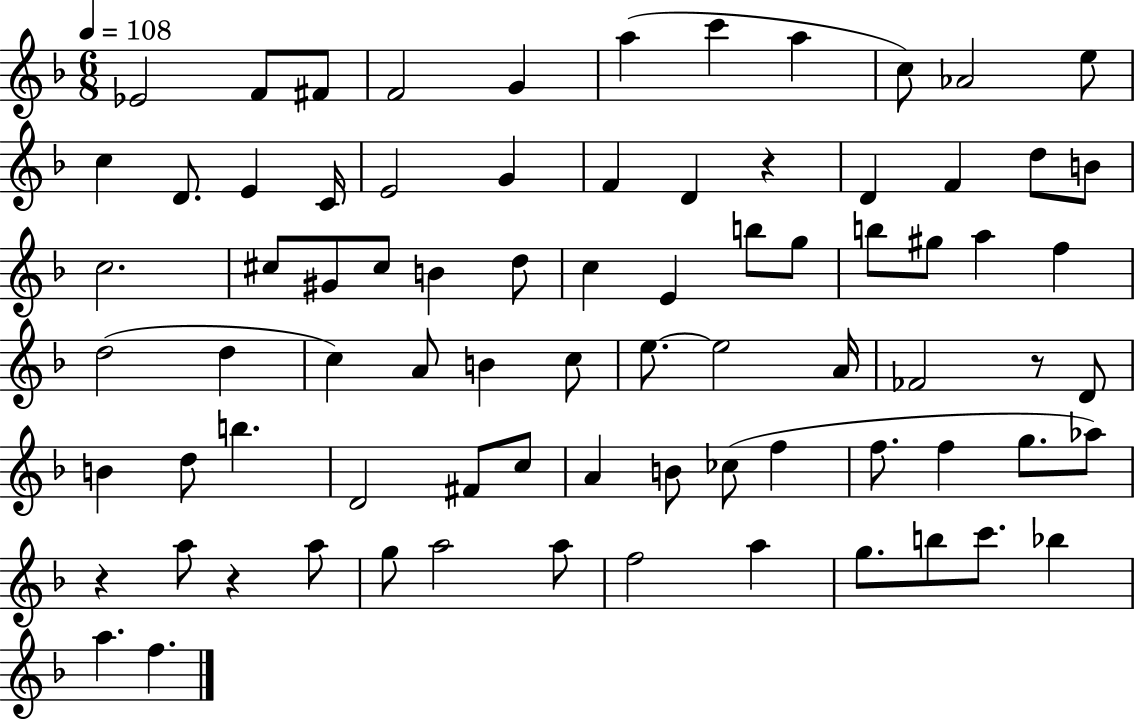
Eb4/h F4/e F#4/e F4/h G4/q A5/q C6/q A5/q C5/e Ab4/h E5/e C5/q D4/e. E4/q C4/s E4/h G4/q F4/q D4/q R/q D4/q F4/q D5/e B4/e C5/h. C#5/e G#4/e C#5/e B4/q D5/e C5/q E4/q B5/e G5/e B5/e G#5/e A5/q F5/q D5/h D5/q C5/q A4/e B4/q C5/e E5/e. E5/h A4/s Fb4/h R/e D4/e B4/q D5/e B5/q. D4/h F#4/e C5/e A4/q B4/e Cb5/e F5/q F5/e. F5/q G5/e. Ab5/e R/q A5/e R/q A5/e G5/e A5/h A5/e F5/h A5/q G5/e. B5/e C6/e. Bb5/q A5/q. F5/q.